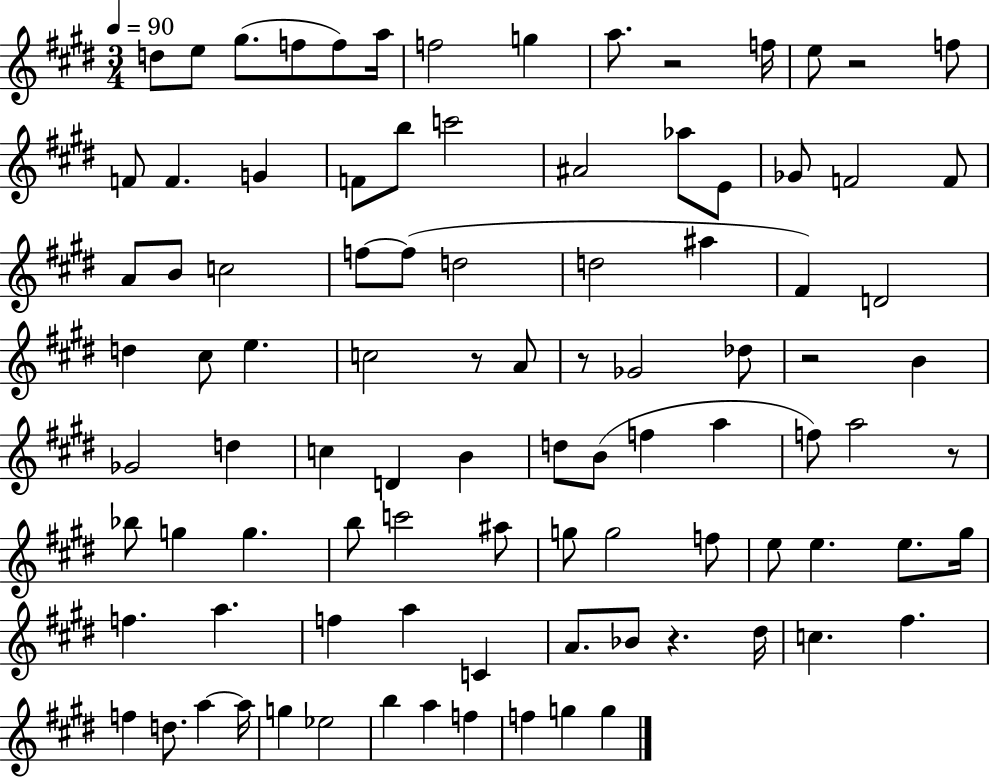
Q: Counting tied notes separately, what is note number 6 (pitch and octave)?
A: A5